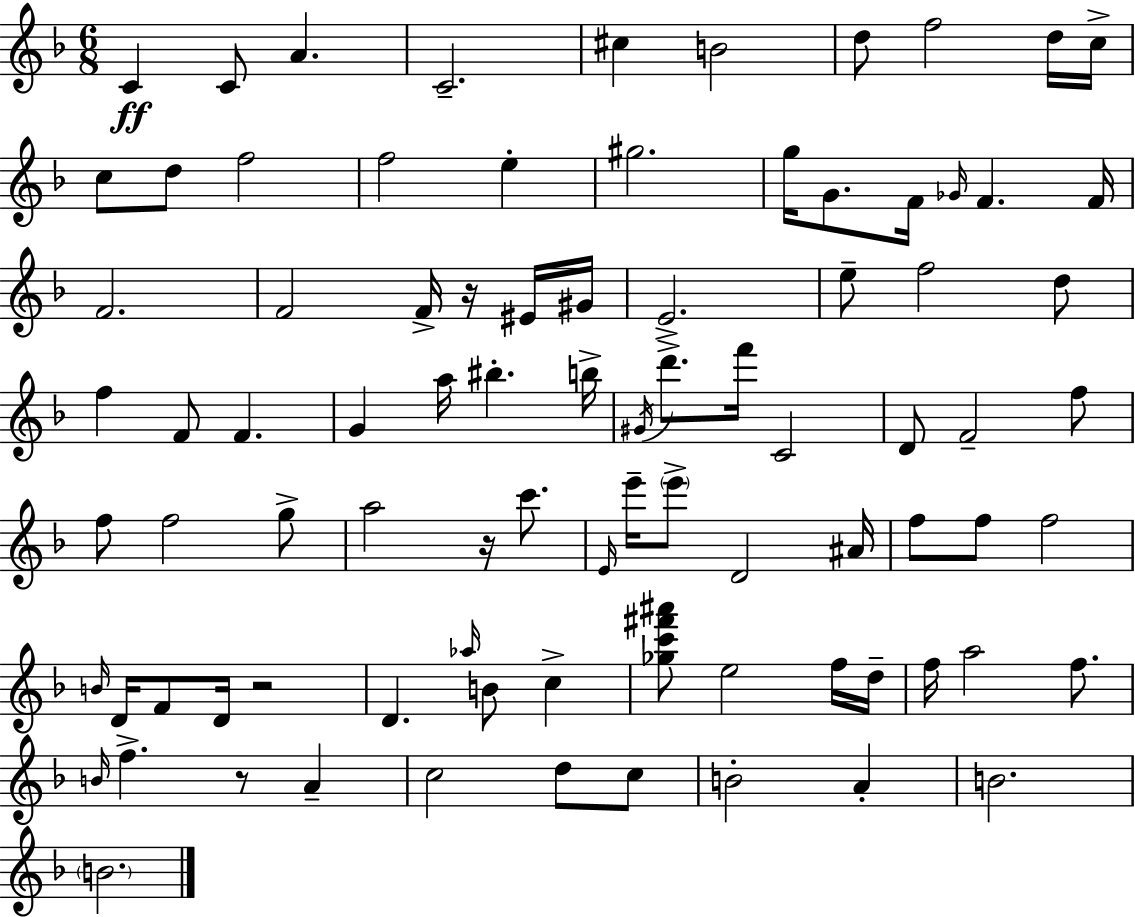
X:1
T:
M:6/8
L:1/8
K:F
!ff!C2 C A3 | !tenuto!C6 | ^c2 =B4 | d f4 d/2 !accent!c/2 |
c d f4 | f4 .e2 | ^g6 | g/2 G3/2 F/2 {_G/2} F3 F/2 |
F6 | F4 !accent!F/2 z/2 ^E/2 ^G/2 | !accent!E6 | !tenuto!e f4 d |
f2 F F3 | G2 a/2 .^b3 !accent!=b/2 | {/^G/2} !accent!d'3/2 f'/2 C4 | D !tenuto!F4 f |
f f4 !accent!g | a4 z/2 c'3/2 | {E/2} !tenuto!e'/2 !accent!e' D4 ^A/2 | f f f4 |
{=B/2} D/2 F D/2 z4 | D3 {_a/2} =B !accent!c2 | [_gc'^f'^a'] e4 =f/2 !tenuto!d/2 | f/2 a4 f3/2 |
{=B/2} !accent!f3 z !tenuto!A2 | c4 d c | .=B4 .A2 | =B6 |
=B6 |]